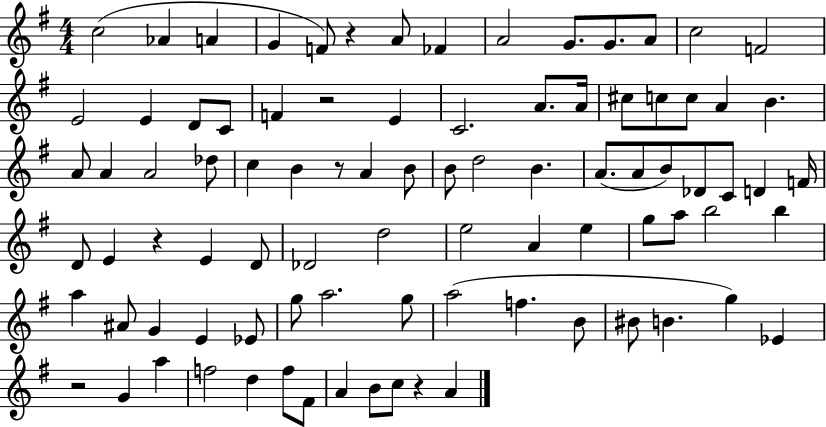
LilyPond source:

{
  \clef treble
  \numericTimeSignature
  \time 4/4
  \key g \major
  c''2( aes'4 a'4 | g'4 f'8) r4 a'8 fes'4 | a'2 g'8. g'8. a'8 | c''2 f'2 | \break e'2 e'4 d'8 c'8 | f'4 r2 e'4 | c'2. a'8. a'16 | cis''8 c''8 c''8 a'4 b'4. | \break a'8 a'4 a'2 des''8 | c''4 b'4 r8 a'4 b'8 | b'8 d''2 b'4. | a'8.( a'8 b'8) des'8 c'8 d'4 f'16 | \break d'8 e'4 r4 e'4 d'8 | des'2 d''2 | e''2 a'4 e''4 | g''8 a''8 b''2 b''4 | \break a''4 ais'8 g'4 e'4 ees'8 | g''8 a''2. g''8 | a''2( f''4. b'8 | bis'8 b'4. g''4) ees'4 | \break r2 g'4 a''4 | f''2 d''4 f''8 fis'8 | a'4 b'8 c''8 r4 a'4 | \bar "|."
}